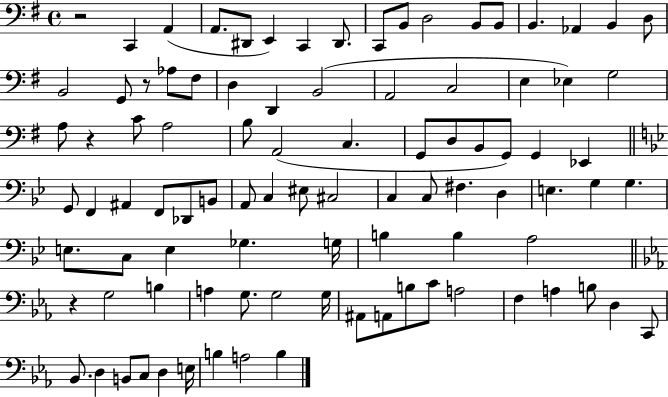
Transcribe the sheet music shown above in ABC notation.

X:1
T:
M:C
L:1/8
K:G clef=bass
z4 C,,2 (A,,2 | A,,3/2 ^D,, E,,2) C,,2 ^D,,3/2 | C,, B,, D,4 B,, B,, | B,,3 _A,,2 B,,2 D, |
B,,4 G,, z _A, F, | D,2 D,,2 (B,,4 | A,,4 C,4 | E,2 _E,2) G,4 |
A, z2 C A,4 | B, (A,,4 C,3 | G,, D, B,, G,,) G,,2 _E,,2 ||
K:Gm clef=bass
G,, F,,2 ^A,,2 F,, _D,, =B,, | A,, C,2 ^E, ^C,4 | C,2 C, ^F,3 D,2 | =E,3 G,2 G,3 |
=E,3/2 C, =E,2 _G,3 =G,/2 | =B,2 =B,2 A,4 ||
K:Eb clef=bass
z2 G,4 =B,2 | =A,2 G,3/2 G,4 G,/2 | ^A,, =A,, =B, C =A,4 | F,2 =A,2 =B, D,2 C,, |
B,,3/2 D,2 =B,, C, D,2 =E,/2 | =B,2 =A,4 =B,2 |]